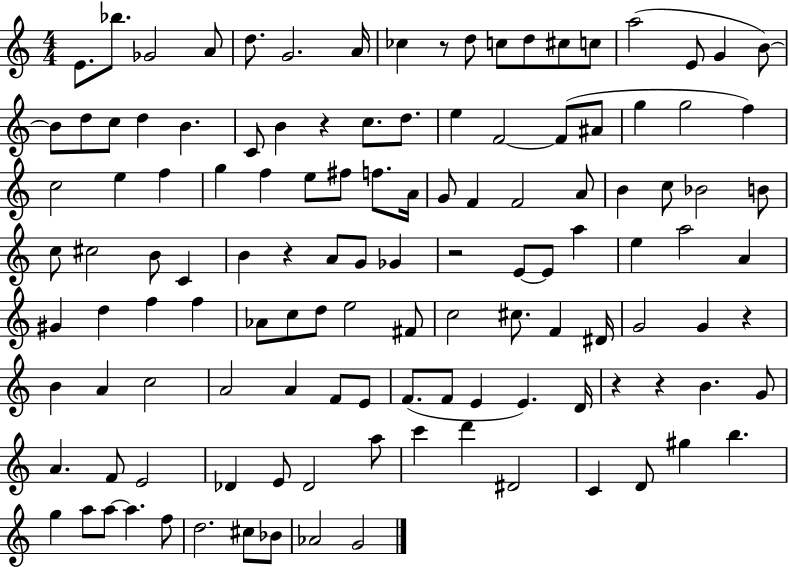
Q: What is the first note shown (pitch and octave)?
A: E4